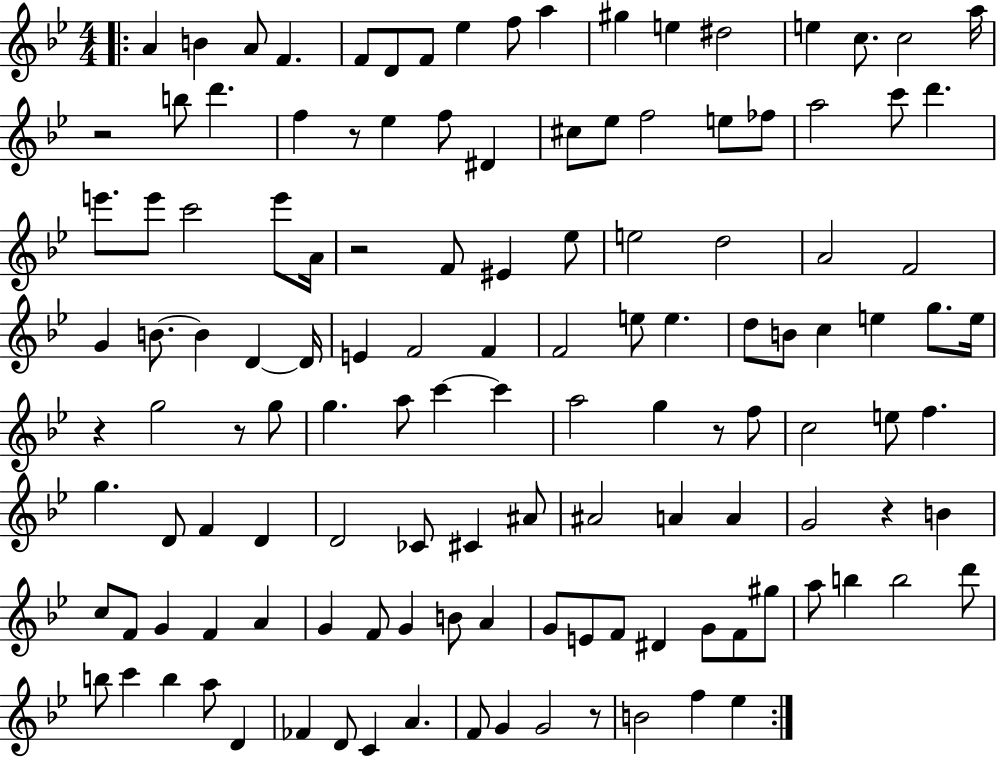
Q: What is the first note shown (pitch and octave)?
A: A4